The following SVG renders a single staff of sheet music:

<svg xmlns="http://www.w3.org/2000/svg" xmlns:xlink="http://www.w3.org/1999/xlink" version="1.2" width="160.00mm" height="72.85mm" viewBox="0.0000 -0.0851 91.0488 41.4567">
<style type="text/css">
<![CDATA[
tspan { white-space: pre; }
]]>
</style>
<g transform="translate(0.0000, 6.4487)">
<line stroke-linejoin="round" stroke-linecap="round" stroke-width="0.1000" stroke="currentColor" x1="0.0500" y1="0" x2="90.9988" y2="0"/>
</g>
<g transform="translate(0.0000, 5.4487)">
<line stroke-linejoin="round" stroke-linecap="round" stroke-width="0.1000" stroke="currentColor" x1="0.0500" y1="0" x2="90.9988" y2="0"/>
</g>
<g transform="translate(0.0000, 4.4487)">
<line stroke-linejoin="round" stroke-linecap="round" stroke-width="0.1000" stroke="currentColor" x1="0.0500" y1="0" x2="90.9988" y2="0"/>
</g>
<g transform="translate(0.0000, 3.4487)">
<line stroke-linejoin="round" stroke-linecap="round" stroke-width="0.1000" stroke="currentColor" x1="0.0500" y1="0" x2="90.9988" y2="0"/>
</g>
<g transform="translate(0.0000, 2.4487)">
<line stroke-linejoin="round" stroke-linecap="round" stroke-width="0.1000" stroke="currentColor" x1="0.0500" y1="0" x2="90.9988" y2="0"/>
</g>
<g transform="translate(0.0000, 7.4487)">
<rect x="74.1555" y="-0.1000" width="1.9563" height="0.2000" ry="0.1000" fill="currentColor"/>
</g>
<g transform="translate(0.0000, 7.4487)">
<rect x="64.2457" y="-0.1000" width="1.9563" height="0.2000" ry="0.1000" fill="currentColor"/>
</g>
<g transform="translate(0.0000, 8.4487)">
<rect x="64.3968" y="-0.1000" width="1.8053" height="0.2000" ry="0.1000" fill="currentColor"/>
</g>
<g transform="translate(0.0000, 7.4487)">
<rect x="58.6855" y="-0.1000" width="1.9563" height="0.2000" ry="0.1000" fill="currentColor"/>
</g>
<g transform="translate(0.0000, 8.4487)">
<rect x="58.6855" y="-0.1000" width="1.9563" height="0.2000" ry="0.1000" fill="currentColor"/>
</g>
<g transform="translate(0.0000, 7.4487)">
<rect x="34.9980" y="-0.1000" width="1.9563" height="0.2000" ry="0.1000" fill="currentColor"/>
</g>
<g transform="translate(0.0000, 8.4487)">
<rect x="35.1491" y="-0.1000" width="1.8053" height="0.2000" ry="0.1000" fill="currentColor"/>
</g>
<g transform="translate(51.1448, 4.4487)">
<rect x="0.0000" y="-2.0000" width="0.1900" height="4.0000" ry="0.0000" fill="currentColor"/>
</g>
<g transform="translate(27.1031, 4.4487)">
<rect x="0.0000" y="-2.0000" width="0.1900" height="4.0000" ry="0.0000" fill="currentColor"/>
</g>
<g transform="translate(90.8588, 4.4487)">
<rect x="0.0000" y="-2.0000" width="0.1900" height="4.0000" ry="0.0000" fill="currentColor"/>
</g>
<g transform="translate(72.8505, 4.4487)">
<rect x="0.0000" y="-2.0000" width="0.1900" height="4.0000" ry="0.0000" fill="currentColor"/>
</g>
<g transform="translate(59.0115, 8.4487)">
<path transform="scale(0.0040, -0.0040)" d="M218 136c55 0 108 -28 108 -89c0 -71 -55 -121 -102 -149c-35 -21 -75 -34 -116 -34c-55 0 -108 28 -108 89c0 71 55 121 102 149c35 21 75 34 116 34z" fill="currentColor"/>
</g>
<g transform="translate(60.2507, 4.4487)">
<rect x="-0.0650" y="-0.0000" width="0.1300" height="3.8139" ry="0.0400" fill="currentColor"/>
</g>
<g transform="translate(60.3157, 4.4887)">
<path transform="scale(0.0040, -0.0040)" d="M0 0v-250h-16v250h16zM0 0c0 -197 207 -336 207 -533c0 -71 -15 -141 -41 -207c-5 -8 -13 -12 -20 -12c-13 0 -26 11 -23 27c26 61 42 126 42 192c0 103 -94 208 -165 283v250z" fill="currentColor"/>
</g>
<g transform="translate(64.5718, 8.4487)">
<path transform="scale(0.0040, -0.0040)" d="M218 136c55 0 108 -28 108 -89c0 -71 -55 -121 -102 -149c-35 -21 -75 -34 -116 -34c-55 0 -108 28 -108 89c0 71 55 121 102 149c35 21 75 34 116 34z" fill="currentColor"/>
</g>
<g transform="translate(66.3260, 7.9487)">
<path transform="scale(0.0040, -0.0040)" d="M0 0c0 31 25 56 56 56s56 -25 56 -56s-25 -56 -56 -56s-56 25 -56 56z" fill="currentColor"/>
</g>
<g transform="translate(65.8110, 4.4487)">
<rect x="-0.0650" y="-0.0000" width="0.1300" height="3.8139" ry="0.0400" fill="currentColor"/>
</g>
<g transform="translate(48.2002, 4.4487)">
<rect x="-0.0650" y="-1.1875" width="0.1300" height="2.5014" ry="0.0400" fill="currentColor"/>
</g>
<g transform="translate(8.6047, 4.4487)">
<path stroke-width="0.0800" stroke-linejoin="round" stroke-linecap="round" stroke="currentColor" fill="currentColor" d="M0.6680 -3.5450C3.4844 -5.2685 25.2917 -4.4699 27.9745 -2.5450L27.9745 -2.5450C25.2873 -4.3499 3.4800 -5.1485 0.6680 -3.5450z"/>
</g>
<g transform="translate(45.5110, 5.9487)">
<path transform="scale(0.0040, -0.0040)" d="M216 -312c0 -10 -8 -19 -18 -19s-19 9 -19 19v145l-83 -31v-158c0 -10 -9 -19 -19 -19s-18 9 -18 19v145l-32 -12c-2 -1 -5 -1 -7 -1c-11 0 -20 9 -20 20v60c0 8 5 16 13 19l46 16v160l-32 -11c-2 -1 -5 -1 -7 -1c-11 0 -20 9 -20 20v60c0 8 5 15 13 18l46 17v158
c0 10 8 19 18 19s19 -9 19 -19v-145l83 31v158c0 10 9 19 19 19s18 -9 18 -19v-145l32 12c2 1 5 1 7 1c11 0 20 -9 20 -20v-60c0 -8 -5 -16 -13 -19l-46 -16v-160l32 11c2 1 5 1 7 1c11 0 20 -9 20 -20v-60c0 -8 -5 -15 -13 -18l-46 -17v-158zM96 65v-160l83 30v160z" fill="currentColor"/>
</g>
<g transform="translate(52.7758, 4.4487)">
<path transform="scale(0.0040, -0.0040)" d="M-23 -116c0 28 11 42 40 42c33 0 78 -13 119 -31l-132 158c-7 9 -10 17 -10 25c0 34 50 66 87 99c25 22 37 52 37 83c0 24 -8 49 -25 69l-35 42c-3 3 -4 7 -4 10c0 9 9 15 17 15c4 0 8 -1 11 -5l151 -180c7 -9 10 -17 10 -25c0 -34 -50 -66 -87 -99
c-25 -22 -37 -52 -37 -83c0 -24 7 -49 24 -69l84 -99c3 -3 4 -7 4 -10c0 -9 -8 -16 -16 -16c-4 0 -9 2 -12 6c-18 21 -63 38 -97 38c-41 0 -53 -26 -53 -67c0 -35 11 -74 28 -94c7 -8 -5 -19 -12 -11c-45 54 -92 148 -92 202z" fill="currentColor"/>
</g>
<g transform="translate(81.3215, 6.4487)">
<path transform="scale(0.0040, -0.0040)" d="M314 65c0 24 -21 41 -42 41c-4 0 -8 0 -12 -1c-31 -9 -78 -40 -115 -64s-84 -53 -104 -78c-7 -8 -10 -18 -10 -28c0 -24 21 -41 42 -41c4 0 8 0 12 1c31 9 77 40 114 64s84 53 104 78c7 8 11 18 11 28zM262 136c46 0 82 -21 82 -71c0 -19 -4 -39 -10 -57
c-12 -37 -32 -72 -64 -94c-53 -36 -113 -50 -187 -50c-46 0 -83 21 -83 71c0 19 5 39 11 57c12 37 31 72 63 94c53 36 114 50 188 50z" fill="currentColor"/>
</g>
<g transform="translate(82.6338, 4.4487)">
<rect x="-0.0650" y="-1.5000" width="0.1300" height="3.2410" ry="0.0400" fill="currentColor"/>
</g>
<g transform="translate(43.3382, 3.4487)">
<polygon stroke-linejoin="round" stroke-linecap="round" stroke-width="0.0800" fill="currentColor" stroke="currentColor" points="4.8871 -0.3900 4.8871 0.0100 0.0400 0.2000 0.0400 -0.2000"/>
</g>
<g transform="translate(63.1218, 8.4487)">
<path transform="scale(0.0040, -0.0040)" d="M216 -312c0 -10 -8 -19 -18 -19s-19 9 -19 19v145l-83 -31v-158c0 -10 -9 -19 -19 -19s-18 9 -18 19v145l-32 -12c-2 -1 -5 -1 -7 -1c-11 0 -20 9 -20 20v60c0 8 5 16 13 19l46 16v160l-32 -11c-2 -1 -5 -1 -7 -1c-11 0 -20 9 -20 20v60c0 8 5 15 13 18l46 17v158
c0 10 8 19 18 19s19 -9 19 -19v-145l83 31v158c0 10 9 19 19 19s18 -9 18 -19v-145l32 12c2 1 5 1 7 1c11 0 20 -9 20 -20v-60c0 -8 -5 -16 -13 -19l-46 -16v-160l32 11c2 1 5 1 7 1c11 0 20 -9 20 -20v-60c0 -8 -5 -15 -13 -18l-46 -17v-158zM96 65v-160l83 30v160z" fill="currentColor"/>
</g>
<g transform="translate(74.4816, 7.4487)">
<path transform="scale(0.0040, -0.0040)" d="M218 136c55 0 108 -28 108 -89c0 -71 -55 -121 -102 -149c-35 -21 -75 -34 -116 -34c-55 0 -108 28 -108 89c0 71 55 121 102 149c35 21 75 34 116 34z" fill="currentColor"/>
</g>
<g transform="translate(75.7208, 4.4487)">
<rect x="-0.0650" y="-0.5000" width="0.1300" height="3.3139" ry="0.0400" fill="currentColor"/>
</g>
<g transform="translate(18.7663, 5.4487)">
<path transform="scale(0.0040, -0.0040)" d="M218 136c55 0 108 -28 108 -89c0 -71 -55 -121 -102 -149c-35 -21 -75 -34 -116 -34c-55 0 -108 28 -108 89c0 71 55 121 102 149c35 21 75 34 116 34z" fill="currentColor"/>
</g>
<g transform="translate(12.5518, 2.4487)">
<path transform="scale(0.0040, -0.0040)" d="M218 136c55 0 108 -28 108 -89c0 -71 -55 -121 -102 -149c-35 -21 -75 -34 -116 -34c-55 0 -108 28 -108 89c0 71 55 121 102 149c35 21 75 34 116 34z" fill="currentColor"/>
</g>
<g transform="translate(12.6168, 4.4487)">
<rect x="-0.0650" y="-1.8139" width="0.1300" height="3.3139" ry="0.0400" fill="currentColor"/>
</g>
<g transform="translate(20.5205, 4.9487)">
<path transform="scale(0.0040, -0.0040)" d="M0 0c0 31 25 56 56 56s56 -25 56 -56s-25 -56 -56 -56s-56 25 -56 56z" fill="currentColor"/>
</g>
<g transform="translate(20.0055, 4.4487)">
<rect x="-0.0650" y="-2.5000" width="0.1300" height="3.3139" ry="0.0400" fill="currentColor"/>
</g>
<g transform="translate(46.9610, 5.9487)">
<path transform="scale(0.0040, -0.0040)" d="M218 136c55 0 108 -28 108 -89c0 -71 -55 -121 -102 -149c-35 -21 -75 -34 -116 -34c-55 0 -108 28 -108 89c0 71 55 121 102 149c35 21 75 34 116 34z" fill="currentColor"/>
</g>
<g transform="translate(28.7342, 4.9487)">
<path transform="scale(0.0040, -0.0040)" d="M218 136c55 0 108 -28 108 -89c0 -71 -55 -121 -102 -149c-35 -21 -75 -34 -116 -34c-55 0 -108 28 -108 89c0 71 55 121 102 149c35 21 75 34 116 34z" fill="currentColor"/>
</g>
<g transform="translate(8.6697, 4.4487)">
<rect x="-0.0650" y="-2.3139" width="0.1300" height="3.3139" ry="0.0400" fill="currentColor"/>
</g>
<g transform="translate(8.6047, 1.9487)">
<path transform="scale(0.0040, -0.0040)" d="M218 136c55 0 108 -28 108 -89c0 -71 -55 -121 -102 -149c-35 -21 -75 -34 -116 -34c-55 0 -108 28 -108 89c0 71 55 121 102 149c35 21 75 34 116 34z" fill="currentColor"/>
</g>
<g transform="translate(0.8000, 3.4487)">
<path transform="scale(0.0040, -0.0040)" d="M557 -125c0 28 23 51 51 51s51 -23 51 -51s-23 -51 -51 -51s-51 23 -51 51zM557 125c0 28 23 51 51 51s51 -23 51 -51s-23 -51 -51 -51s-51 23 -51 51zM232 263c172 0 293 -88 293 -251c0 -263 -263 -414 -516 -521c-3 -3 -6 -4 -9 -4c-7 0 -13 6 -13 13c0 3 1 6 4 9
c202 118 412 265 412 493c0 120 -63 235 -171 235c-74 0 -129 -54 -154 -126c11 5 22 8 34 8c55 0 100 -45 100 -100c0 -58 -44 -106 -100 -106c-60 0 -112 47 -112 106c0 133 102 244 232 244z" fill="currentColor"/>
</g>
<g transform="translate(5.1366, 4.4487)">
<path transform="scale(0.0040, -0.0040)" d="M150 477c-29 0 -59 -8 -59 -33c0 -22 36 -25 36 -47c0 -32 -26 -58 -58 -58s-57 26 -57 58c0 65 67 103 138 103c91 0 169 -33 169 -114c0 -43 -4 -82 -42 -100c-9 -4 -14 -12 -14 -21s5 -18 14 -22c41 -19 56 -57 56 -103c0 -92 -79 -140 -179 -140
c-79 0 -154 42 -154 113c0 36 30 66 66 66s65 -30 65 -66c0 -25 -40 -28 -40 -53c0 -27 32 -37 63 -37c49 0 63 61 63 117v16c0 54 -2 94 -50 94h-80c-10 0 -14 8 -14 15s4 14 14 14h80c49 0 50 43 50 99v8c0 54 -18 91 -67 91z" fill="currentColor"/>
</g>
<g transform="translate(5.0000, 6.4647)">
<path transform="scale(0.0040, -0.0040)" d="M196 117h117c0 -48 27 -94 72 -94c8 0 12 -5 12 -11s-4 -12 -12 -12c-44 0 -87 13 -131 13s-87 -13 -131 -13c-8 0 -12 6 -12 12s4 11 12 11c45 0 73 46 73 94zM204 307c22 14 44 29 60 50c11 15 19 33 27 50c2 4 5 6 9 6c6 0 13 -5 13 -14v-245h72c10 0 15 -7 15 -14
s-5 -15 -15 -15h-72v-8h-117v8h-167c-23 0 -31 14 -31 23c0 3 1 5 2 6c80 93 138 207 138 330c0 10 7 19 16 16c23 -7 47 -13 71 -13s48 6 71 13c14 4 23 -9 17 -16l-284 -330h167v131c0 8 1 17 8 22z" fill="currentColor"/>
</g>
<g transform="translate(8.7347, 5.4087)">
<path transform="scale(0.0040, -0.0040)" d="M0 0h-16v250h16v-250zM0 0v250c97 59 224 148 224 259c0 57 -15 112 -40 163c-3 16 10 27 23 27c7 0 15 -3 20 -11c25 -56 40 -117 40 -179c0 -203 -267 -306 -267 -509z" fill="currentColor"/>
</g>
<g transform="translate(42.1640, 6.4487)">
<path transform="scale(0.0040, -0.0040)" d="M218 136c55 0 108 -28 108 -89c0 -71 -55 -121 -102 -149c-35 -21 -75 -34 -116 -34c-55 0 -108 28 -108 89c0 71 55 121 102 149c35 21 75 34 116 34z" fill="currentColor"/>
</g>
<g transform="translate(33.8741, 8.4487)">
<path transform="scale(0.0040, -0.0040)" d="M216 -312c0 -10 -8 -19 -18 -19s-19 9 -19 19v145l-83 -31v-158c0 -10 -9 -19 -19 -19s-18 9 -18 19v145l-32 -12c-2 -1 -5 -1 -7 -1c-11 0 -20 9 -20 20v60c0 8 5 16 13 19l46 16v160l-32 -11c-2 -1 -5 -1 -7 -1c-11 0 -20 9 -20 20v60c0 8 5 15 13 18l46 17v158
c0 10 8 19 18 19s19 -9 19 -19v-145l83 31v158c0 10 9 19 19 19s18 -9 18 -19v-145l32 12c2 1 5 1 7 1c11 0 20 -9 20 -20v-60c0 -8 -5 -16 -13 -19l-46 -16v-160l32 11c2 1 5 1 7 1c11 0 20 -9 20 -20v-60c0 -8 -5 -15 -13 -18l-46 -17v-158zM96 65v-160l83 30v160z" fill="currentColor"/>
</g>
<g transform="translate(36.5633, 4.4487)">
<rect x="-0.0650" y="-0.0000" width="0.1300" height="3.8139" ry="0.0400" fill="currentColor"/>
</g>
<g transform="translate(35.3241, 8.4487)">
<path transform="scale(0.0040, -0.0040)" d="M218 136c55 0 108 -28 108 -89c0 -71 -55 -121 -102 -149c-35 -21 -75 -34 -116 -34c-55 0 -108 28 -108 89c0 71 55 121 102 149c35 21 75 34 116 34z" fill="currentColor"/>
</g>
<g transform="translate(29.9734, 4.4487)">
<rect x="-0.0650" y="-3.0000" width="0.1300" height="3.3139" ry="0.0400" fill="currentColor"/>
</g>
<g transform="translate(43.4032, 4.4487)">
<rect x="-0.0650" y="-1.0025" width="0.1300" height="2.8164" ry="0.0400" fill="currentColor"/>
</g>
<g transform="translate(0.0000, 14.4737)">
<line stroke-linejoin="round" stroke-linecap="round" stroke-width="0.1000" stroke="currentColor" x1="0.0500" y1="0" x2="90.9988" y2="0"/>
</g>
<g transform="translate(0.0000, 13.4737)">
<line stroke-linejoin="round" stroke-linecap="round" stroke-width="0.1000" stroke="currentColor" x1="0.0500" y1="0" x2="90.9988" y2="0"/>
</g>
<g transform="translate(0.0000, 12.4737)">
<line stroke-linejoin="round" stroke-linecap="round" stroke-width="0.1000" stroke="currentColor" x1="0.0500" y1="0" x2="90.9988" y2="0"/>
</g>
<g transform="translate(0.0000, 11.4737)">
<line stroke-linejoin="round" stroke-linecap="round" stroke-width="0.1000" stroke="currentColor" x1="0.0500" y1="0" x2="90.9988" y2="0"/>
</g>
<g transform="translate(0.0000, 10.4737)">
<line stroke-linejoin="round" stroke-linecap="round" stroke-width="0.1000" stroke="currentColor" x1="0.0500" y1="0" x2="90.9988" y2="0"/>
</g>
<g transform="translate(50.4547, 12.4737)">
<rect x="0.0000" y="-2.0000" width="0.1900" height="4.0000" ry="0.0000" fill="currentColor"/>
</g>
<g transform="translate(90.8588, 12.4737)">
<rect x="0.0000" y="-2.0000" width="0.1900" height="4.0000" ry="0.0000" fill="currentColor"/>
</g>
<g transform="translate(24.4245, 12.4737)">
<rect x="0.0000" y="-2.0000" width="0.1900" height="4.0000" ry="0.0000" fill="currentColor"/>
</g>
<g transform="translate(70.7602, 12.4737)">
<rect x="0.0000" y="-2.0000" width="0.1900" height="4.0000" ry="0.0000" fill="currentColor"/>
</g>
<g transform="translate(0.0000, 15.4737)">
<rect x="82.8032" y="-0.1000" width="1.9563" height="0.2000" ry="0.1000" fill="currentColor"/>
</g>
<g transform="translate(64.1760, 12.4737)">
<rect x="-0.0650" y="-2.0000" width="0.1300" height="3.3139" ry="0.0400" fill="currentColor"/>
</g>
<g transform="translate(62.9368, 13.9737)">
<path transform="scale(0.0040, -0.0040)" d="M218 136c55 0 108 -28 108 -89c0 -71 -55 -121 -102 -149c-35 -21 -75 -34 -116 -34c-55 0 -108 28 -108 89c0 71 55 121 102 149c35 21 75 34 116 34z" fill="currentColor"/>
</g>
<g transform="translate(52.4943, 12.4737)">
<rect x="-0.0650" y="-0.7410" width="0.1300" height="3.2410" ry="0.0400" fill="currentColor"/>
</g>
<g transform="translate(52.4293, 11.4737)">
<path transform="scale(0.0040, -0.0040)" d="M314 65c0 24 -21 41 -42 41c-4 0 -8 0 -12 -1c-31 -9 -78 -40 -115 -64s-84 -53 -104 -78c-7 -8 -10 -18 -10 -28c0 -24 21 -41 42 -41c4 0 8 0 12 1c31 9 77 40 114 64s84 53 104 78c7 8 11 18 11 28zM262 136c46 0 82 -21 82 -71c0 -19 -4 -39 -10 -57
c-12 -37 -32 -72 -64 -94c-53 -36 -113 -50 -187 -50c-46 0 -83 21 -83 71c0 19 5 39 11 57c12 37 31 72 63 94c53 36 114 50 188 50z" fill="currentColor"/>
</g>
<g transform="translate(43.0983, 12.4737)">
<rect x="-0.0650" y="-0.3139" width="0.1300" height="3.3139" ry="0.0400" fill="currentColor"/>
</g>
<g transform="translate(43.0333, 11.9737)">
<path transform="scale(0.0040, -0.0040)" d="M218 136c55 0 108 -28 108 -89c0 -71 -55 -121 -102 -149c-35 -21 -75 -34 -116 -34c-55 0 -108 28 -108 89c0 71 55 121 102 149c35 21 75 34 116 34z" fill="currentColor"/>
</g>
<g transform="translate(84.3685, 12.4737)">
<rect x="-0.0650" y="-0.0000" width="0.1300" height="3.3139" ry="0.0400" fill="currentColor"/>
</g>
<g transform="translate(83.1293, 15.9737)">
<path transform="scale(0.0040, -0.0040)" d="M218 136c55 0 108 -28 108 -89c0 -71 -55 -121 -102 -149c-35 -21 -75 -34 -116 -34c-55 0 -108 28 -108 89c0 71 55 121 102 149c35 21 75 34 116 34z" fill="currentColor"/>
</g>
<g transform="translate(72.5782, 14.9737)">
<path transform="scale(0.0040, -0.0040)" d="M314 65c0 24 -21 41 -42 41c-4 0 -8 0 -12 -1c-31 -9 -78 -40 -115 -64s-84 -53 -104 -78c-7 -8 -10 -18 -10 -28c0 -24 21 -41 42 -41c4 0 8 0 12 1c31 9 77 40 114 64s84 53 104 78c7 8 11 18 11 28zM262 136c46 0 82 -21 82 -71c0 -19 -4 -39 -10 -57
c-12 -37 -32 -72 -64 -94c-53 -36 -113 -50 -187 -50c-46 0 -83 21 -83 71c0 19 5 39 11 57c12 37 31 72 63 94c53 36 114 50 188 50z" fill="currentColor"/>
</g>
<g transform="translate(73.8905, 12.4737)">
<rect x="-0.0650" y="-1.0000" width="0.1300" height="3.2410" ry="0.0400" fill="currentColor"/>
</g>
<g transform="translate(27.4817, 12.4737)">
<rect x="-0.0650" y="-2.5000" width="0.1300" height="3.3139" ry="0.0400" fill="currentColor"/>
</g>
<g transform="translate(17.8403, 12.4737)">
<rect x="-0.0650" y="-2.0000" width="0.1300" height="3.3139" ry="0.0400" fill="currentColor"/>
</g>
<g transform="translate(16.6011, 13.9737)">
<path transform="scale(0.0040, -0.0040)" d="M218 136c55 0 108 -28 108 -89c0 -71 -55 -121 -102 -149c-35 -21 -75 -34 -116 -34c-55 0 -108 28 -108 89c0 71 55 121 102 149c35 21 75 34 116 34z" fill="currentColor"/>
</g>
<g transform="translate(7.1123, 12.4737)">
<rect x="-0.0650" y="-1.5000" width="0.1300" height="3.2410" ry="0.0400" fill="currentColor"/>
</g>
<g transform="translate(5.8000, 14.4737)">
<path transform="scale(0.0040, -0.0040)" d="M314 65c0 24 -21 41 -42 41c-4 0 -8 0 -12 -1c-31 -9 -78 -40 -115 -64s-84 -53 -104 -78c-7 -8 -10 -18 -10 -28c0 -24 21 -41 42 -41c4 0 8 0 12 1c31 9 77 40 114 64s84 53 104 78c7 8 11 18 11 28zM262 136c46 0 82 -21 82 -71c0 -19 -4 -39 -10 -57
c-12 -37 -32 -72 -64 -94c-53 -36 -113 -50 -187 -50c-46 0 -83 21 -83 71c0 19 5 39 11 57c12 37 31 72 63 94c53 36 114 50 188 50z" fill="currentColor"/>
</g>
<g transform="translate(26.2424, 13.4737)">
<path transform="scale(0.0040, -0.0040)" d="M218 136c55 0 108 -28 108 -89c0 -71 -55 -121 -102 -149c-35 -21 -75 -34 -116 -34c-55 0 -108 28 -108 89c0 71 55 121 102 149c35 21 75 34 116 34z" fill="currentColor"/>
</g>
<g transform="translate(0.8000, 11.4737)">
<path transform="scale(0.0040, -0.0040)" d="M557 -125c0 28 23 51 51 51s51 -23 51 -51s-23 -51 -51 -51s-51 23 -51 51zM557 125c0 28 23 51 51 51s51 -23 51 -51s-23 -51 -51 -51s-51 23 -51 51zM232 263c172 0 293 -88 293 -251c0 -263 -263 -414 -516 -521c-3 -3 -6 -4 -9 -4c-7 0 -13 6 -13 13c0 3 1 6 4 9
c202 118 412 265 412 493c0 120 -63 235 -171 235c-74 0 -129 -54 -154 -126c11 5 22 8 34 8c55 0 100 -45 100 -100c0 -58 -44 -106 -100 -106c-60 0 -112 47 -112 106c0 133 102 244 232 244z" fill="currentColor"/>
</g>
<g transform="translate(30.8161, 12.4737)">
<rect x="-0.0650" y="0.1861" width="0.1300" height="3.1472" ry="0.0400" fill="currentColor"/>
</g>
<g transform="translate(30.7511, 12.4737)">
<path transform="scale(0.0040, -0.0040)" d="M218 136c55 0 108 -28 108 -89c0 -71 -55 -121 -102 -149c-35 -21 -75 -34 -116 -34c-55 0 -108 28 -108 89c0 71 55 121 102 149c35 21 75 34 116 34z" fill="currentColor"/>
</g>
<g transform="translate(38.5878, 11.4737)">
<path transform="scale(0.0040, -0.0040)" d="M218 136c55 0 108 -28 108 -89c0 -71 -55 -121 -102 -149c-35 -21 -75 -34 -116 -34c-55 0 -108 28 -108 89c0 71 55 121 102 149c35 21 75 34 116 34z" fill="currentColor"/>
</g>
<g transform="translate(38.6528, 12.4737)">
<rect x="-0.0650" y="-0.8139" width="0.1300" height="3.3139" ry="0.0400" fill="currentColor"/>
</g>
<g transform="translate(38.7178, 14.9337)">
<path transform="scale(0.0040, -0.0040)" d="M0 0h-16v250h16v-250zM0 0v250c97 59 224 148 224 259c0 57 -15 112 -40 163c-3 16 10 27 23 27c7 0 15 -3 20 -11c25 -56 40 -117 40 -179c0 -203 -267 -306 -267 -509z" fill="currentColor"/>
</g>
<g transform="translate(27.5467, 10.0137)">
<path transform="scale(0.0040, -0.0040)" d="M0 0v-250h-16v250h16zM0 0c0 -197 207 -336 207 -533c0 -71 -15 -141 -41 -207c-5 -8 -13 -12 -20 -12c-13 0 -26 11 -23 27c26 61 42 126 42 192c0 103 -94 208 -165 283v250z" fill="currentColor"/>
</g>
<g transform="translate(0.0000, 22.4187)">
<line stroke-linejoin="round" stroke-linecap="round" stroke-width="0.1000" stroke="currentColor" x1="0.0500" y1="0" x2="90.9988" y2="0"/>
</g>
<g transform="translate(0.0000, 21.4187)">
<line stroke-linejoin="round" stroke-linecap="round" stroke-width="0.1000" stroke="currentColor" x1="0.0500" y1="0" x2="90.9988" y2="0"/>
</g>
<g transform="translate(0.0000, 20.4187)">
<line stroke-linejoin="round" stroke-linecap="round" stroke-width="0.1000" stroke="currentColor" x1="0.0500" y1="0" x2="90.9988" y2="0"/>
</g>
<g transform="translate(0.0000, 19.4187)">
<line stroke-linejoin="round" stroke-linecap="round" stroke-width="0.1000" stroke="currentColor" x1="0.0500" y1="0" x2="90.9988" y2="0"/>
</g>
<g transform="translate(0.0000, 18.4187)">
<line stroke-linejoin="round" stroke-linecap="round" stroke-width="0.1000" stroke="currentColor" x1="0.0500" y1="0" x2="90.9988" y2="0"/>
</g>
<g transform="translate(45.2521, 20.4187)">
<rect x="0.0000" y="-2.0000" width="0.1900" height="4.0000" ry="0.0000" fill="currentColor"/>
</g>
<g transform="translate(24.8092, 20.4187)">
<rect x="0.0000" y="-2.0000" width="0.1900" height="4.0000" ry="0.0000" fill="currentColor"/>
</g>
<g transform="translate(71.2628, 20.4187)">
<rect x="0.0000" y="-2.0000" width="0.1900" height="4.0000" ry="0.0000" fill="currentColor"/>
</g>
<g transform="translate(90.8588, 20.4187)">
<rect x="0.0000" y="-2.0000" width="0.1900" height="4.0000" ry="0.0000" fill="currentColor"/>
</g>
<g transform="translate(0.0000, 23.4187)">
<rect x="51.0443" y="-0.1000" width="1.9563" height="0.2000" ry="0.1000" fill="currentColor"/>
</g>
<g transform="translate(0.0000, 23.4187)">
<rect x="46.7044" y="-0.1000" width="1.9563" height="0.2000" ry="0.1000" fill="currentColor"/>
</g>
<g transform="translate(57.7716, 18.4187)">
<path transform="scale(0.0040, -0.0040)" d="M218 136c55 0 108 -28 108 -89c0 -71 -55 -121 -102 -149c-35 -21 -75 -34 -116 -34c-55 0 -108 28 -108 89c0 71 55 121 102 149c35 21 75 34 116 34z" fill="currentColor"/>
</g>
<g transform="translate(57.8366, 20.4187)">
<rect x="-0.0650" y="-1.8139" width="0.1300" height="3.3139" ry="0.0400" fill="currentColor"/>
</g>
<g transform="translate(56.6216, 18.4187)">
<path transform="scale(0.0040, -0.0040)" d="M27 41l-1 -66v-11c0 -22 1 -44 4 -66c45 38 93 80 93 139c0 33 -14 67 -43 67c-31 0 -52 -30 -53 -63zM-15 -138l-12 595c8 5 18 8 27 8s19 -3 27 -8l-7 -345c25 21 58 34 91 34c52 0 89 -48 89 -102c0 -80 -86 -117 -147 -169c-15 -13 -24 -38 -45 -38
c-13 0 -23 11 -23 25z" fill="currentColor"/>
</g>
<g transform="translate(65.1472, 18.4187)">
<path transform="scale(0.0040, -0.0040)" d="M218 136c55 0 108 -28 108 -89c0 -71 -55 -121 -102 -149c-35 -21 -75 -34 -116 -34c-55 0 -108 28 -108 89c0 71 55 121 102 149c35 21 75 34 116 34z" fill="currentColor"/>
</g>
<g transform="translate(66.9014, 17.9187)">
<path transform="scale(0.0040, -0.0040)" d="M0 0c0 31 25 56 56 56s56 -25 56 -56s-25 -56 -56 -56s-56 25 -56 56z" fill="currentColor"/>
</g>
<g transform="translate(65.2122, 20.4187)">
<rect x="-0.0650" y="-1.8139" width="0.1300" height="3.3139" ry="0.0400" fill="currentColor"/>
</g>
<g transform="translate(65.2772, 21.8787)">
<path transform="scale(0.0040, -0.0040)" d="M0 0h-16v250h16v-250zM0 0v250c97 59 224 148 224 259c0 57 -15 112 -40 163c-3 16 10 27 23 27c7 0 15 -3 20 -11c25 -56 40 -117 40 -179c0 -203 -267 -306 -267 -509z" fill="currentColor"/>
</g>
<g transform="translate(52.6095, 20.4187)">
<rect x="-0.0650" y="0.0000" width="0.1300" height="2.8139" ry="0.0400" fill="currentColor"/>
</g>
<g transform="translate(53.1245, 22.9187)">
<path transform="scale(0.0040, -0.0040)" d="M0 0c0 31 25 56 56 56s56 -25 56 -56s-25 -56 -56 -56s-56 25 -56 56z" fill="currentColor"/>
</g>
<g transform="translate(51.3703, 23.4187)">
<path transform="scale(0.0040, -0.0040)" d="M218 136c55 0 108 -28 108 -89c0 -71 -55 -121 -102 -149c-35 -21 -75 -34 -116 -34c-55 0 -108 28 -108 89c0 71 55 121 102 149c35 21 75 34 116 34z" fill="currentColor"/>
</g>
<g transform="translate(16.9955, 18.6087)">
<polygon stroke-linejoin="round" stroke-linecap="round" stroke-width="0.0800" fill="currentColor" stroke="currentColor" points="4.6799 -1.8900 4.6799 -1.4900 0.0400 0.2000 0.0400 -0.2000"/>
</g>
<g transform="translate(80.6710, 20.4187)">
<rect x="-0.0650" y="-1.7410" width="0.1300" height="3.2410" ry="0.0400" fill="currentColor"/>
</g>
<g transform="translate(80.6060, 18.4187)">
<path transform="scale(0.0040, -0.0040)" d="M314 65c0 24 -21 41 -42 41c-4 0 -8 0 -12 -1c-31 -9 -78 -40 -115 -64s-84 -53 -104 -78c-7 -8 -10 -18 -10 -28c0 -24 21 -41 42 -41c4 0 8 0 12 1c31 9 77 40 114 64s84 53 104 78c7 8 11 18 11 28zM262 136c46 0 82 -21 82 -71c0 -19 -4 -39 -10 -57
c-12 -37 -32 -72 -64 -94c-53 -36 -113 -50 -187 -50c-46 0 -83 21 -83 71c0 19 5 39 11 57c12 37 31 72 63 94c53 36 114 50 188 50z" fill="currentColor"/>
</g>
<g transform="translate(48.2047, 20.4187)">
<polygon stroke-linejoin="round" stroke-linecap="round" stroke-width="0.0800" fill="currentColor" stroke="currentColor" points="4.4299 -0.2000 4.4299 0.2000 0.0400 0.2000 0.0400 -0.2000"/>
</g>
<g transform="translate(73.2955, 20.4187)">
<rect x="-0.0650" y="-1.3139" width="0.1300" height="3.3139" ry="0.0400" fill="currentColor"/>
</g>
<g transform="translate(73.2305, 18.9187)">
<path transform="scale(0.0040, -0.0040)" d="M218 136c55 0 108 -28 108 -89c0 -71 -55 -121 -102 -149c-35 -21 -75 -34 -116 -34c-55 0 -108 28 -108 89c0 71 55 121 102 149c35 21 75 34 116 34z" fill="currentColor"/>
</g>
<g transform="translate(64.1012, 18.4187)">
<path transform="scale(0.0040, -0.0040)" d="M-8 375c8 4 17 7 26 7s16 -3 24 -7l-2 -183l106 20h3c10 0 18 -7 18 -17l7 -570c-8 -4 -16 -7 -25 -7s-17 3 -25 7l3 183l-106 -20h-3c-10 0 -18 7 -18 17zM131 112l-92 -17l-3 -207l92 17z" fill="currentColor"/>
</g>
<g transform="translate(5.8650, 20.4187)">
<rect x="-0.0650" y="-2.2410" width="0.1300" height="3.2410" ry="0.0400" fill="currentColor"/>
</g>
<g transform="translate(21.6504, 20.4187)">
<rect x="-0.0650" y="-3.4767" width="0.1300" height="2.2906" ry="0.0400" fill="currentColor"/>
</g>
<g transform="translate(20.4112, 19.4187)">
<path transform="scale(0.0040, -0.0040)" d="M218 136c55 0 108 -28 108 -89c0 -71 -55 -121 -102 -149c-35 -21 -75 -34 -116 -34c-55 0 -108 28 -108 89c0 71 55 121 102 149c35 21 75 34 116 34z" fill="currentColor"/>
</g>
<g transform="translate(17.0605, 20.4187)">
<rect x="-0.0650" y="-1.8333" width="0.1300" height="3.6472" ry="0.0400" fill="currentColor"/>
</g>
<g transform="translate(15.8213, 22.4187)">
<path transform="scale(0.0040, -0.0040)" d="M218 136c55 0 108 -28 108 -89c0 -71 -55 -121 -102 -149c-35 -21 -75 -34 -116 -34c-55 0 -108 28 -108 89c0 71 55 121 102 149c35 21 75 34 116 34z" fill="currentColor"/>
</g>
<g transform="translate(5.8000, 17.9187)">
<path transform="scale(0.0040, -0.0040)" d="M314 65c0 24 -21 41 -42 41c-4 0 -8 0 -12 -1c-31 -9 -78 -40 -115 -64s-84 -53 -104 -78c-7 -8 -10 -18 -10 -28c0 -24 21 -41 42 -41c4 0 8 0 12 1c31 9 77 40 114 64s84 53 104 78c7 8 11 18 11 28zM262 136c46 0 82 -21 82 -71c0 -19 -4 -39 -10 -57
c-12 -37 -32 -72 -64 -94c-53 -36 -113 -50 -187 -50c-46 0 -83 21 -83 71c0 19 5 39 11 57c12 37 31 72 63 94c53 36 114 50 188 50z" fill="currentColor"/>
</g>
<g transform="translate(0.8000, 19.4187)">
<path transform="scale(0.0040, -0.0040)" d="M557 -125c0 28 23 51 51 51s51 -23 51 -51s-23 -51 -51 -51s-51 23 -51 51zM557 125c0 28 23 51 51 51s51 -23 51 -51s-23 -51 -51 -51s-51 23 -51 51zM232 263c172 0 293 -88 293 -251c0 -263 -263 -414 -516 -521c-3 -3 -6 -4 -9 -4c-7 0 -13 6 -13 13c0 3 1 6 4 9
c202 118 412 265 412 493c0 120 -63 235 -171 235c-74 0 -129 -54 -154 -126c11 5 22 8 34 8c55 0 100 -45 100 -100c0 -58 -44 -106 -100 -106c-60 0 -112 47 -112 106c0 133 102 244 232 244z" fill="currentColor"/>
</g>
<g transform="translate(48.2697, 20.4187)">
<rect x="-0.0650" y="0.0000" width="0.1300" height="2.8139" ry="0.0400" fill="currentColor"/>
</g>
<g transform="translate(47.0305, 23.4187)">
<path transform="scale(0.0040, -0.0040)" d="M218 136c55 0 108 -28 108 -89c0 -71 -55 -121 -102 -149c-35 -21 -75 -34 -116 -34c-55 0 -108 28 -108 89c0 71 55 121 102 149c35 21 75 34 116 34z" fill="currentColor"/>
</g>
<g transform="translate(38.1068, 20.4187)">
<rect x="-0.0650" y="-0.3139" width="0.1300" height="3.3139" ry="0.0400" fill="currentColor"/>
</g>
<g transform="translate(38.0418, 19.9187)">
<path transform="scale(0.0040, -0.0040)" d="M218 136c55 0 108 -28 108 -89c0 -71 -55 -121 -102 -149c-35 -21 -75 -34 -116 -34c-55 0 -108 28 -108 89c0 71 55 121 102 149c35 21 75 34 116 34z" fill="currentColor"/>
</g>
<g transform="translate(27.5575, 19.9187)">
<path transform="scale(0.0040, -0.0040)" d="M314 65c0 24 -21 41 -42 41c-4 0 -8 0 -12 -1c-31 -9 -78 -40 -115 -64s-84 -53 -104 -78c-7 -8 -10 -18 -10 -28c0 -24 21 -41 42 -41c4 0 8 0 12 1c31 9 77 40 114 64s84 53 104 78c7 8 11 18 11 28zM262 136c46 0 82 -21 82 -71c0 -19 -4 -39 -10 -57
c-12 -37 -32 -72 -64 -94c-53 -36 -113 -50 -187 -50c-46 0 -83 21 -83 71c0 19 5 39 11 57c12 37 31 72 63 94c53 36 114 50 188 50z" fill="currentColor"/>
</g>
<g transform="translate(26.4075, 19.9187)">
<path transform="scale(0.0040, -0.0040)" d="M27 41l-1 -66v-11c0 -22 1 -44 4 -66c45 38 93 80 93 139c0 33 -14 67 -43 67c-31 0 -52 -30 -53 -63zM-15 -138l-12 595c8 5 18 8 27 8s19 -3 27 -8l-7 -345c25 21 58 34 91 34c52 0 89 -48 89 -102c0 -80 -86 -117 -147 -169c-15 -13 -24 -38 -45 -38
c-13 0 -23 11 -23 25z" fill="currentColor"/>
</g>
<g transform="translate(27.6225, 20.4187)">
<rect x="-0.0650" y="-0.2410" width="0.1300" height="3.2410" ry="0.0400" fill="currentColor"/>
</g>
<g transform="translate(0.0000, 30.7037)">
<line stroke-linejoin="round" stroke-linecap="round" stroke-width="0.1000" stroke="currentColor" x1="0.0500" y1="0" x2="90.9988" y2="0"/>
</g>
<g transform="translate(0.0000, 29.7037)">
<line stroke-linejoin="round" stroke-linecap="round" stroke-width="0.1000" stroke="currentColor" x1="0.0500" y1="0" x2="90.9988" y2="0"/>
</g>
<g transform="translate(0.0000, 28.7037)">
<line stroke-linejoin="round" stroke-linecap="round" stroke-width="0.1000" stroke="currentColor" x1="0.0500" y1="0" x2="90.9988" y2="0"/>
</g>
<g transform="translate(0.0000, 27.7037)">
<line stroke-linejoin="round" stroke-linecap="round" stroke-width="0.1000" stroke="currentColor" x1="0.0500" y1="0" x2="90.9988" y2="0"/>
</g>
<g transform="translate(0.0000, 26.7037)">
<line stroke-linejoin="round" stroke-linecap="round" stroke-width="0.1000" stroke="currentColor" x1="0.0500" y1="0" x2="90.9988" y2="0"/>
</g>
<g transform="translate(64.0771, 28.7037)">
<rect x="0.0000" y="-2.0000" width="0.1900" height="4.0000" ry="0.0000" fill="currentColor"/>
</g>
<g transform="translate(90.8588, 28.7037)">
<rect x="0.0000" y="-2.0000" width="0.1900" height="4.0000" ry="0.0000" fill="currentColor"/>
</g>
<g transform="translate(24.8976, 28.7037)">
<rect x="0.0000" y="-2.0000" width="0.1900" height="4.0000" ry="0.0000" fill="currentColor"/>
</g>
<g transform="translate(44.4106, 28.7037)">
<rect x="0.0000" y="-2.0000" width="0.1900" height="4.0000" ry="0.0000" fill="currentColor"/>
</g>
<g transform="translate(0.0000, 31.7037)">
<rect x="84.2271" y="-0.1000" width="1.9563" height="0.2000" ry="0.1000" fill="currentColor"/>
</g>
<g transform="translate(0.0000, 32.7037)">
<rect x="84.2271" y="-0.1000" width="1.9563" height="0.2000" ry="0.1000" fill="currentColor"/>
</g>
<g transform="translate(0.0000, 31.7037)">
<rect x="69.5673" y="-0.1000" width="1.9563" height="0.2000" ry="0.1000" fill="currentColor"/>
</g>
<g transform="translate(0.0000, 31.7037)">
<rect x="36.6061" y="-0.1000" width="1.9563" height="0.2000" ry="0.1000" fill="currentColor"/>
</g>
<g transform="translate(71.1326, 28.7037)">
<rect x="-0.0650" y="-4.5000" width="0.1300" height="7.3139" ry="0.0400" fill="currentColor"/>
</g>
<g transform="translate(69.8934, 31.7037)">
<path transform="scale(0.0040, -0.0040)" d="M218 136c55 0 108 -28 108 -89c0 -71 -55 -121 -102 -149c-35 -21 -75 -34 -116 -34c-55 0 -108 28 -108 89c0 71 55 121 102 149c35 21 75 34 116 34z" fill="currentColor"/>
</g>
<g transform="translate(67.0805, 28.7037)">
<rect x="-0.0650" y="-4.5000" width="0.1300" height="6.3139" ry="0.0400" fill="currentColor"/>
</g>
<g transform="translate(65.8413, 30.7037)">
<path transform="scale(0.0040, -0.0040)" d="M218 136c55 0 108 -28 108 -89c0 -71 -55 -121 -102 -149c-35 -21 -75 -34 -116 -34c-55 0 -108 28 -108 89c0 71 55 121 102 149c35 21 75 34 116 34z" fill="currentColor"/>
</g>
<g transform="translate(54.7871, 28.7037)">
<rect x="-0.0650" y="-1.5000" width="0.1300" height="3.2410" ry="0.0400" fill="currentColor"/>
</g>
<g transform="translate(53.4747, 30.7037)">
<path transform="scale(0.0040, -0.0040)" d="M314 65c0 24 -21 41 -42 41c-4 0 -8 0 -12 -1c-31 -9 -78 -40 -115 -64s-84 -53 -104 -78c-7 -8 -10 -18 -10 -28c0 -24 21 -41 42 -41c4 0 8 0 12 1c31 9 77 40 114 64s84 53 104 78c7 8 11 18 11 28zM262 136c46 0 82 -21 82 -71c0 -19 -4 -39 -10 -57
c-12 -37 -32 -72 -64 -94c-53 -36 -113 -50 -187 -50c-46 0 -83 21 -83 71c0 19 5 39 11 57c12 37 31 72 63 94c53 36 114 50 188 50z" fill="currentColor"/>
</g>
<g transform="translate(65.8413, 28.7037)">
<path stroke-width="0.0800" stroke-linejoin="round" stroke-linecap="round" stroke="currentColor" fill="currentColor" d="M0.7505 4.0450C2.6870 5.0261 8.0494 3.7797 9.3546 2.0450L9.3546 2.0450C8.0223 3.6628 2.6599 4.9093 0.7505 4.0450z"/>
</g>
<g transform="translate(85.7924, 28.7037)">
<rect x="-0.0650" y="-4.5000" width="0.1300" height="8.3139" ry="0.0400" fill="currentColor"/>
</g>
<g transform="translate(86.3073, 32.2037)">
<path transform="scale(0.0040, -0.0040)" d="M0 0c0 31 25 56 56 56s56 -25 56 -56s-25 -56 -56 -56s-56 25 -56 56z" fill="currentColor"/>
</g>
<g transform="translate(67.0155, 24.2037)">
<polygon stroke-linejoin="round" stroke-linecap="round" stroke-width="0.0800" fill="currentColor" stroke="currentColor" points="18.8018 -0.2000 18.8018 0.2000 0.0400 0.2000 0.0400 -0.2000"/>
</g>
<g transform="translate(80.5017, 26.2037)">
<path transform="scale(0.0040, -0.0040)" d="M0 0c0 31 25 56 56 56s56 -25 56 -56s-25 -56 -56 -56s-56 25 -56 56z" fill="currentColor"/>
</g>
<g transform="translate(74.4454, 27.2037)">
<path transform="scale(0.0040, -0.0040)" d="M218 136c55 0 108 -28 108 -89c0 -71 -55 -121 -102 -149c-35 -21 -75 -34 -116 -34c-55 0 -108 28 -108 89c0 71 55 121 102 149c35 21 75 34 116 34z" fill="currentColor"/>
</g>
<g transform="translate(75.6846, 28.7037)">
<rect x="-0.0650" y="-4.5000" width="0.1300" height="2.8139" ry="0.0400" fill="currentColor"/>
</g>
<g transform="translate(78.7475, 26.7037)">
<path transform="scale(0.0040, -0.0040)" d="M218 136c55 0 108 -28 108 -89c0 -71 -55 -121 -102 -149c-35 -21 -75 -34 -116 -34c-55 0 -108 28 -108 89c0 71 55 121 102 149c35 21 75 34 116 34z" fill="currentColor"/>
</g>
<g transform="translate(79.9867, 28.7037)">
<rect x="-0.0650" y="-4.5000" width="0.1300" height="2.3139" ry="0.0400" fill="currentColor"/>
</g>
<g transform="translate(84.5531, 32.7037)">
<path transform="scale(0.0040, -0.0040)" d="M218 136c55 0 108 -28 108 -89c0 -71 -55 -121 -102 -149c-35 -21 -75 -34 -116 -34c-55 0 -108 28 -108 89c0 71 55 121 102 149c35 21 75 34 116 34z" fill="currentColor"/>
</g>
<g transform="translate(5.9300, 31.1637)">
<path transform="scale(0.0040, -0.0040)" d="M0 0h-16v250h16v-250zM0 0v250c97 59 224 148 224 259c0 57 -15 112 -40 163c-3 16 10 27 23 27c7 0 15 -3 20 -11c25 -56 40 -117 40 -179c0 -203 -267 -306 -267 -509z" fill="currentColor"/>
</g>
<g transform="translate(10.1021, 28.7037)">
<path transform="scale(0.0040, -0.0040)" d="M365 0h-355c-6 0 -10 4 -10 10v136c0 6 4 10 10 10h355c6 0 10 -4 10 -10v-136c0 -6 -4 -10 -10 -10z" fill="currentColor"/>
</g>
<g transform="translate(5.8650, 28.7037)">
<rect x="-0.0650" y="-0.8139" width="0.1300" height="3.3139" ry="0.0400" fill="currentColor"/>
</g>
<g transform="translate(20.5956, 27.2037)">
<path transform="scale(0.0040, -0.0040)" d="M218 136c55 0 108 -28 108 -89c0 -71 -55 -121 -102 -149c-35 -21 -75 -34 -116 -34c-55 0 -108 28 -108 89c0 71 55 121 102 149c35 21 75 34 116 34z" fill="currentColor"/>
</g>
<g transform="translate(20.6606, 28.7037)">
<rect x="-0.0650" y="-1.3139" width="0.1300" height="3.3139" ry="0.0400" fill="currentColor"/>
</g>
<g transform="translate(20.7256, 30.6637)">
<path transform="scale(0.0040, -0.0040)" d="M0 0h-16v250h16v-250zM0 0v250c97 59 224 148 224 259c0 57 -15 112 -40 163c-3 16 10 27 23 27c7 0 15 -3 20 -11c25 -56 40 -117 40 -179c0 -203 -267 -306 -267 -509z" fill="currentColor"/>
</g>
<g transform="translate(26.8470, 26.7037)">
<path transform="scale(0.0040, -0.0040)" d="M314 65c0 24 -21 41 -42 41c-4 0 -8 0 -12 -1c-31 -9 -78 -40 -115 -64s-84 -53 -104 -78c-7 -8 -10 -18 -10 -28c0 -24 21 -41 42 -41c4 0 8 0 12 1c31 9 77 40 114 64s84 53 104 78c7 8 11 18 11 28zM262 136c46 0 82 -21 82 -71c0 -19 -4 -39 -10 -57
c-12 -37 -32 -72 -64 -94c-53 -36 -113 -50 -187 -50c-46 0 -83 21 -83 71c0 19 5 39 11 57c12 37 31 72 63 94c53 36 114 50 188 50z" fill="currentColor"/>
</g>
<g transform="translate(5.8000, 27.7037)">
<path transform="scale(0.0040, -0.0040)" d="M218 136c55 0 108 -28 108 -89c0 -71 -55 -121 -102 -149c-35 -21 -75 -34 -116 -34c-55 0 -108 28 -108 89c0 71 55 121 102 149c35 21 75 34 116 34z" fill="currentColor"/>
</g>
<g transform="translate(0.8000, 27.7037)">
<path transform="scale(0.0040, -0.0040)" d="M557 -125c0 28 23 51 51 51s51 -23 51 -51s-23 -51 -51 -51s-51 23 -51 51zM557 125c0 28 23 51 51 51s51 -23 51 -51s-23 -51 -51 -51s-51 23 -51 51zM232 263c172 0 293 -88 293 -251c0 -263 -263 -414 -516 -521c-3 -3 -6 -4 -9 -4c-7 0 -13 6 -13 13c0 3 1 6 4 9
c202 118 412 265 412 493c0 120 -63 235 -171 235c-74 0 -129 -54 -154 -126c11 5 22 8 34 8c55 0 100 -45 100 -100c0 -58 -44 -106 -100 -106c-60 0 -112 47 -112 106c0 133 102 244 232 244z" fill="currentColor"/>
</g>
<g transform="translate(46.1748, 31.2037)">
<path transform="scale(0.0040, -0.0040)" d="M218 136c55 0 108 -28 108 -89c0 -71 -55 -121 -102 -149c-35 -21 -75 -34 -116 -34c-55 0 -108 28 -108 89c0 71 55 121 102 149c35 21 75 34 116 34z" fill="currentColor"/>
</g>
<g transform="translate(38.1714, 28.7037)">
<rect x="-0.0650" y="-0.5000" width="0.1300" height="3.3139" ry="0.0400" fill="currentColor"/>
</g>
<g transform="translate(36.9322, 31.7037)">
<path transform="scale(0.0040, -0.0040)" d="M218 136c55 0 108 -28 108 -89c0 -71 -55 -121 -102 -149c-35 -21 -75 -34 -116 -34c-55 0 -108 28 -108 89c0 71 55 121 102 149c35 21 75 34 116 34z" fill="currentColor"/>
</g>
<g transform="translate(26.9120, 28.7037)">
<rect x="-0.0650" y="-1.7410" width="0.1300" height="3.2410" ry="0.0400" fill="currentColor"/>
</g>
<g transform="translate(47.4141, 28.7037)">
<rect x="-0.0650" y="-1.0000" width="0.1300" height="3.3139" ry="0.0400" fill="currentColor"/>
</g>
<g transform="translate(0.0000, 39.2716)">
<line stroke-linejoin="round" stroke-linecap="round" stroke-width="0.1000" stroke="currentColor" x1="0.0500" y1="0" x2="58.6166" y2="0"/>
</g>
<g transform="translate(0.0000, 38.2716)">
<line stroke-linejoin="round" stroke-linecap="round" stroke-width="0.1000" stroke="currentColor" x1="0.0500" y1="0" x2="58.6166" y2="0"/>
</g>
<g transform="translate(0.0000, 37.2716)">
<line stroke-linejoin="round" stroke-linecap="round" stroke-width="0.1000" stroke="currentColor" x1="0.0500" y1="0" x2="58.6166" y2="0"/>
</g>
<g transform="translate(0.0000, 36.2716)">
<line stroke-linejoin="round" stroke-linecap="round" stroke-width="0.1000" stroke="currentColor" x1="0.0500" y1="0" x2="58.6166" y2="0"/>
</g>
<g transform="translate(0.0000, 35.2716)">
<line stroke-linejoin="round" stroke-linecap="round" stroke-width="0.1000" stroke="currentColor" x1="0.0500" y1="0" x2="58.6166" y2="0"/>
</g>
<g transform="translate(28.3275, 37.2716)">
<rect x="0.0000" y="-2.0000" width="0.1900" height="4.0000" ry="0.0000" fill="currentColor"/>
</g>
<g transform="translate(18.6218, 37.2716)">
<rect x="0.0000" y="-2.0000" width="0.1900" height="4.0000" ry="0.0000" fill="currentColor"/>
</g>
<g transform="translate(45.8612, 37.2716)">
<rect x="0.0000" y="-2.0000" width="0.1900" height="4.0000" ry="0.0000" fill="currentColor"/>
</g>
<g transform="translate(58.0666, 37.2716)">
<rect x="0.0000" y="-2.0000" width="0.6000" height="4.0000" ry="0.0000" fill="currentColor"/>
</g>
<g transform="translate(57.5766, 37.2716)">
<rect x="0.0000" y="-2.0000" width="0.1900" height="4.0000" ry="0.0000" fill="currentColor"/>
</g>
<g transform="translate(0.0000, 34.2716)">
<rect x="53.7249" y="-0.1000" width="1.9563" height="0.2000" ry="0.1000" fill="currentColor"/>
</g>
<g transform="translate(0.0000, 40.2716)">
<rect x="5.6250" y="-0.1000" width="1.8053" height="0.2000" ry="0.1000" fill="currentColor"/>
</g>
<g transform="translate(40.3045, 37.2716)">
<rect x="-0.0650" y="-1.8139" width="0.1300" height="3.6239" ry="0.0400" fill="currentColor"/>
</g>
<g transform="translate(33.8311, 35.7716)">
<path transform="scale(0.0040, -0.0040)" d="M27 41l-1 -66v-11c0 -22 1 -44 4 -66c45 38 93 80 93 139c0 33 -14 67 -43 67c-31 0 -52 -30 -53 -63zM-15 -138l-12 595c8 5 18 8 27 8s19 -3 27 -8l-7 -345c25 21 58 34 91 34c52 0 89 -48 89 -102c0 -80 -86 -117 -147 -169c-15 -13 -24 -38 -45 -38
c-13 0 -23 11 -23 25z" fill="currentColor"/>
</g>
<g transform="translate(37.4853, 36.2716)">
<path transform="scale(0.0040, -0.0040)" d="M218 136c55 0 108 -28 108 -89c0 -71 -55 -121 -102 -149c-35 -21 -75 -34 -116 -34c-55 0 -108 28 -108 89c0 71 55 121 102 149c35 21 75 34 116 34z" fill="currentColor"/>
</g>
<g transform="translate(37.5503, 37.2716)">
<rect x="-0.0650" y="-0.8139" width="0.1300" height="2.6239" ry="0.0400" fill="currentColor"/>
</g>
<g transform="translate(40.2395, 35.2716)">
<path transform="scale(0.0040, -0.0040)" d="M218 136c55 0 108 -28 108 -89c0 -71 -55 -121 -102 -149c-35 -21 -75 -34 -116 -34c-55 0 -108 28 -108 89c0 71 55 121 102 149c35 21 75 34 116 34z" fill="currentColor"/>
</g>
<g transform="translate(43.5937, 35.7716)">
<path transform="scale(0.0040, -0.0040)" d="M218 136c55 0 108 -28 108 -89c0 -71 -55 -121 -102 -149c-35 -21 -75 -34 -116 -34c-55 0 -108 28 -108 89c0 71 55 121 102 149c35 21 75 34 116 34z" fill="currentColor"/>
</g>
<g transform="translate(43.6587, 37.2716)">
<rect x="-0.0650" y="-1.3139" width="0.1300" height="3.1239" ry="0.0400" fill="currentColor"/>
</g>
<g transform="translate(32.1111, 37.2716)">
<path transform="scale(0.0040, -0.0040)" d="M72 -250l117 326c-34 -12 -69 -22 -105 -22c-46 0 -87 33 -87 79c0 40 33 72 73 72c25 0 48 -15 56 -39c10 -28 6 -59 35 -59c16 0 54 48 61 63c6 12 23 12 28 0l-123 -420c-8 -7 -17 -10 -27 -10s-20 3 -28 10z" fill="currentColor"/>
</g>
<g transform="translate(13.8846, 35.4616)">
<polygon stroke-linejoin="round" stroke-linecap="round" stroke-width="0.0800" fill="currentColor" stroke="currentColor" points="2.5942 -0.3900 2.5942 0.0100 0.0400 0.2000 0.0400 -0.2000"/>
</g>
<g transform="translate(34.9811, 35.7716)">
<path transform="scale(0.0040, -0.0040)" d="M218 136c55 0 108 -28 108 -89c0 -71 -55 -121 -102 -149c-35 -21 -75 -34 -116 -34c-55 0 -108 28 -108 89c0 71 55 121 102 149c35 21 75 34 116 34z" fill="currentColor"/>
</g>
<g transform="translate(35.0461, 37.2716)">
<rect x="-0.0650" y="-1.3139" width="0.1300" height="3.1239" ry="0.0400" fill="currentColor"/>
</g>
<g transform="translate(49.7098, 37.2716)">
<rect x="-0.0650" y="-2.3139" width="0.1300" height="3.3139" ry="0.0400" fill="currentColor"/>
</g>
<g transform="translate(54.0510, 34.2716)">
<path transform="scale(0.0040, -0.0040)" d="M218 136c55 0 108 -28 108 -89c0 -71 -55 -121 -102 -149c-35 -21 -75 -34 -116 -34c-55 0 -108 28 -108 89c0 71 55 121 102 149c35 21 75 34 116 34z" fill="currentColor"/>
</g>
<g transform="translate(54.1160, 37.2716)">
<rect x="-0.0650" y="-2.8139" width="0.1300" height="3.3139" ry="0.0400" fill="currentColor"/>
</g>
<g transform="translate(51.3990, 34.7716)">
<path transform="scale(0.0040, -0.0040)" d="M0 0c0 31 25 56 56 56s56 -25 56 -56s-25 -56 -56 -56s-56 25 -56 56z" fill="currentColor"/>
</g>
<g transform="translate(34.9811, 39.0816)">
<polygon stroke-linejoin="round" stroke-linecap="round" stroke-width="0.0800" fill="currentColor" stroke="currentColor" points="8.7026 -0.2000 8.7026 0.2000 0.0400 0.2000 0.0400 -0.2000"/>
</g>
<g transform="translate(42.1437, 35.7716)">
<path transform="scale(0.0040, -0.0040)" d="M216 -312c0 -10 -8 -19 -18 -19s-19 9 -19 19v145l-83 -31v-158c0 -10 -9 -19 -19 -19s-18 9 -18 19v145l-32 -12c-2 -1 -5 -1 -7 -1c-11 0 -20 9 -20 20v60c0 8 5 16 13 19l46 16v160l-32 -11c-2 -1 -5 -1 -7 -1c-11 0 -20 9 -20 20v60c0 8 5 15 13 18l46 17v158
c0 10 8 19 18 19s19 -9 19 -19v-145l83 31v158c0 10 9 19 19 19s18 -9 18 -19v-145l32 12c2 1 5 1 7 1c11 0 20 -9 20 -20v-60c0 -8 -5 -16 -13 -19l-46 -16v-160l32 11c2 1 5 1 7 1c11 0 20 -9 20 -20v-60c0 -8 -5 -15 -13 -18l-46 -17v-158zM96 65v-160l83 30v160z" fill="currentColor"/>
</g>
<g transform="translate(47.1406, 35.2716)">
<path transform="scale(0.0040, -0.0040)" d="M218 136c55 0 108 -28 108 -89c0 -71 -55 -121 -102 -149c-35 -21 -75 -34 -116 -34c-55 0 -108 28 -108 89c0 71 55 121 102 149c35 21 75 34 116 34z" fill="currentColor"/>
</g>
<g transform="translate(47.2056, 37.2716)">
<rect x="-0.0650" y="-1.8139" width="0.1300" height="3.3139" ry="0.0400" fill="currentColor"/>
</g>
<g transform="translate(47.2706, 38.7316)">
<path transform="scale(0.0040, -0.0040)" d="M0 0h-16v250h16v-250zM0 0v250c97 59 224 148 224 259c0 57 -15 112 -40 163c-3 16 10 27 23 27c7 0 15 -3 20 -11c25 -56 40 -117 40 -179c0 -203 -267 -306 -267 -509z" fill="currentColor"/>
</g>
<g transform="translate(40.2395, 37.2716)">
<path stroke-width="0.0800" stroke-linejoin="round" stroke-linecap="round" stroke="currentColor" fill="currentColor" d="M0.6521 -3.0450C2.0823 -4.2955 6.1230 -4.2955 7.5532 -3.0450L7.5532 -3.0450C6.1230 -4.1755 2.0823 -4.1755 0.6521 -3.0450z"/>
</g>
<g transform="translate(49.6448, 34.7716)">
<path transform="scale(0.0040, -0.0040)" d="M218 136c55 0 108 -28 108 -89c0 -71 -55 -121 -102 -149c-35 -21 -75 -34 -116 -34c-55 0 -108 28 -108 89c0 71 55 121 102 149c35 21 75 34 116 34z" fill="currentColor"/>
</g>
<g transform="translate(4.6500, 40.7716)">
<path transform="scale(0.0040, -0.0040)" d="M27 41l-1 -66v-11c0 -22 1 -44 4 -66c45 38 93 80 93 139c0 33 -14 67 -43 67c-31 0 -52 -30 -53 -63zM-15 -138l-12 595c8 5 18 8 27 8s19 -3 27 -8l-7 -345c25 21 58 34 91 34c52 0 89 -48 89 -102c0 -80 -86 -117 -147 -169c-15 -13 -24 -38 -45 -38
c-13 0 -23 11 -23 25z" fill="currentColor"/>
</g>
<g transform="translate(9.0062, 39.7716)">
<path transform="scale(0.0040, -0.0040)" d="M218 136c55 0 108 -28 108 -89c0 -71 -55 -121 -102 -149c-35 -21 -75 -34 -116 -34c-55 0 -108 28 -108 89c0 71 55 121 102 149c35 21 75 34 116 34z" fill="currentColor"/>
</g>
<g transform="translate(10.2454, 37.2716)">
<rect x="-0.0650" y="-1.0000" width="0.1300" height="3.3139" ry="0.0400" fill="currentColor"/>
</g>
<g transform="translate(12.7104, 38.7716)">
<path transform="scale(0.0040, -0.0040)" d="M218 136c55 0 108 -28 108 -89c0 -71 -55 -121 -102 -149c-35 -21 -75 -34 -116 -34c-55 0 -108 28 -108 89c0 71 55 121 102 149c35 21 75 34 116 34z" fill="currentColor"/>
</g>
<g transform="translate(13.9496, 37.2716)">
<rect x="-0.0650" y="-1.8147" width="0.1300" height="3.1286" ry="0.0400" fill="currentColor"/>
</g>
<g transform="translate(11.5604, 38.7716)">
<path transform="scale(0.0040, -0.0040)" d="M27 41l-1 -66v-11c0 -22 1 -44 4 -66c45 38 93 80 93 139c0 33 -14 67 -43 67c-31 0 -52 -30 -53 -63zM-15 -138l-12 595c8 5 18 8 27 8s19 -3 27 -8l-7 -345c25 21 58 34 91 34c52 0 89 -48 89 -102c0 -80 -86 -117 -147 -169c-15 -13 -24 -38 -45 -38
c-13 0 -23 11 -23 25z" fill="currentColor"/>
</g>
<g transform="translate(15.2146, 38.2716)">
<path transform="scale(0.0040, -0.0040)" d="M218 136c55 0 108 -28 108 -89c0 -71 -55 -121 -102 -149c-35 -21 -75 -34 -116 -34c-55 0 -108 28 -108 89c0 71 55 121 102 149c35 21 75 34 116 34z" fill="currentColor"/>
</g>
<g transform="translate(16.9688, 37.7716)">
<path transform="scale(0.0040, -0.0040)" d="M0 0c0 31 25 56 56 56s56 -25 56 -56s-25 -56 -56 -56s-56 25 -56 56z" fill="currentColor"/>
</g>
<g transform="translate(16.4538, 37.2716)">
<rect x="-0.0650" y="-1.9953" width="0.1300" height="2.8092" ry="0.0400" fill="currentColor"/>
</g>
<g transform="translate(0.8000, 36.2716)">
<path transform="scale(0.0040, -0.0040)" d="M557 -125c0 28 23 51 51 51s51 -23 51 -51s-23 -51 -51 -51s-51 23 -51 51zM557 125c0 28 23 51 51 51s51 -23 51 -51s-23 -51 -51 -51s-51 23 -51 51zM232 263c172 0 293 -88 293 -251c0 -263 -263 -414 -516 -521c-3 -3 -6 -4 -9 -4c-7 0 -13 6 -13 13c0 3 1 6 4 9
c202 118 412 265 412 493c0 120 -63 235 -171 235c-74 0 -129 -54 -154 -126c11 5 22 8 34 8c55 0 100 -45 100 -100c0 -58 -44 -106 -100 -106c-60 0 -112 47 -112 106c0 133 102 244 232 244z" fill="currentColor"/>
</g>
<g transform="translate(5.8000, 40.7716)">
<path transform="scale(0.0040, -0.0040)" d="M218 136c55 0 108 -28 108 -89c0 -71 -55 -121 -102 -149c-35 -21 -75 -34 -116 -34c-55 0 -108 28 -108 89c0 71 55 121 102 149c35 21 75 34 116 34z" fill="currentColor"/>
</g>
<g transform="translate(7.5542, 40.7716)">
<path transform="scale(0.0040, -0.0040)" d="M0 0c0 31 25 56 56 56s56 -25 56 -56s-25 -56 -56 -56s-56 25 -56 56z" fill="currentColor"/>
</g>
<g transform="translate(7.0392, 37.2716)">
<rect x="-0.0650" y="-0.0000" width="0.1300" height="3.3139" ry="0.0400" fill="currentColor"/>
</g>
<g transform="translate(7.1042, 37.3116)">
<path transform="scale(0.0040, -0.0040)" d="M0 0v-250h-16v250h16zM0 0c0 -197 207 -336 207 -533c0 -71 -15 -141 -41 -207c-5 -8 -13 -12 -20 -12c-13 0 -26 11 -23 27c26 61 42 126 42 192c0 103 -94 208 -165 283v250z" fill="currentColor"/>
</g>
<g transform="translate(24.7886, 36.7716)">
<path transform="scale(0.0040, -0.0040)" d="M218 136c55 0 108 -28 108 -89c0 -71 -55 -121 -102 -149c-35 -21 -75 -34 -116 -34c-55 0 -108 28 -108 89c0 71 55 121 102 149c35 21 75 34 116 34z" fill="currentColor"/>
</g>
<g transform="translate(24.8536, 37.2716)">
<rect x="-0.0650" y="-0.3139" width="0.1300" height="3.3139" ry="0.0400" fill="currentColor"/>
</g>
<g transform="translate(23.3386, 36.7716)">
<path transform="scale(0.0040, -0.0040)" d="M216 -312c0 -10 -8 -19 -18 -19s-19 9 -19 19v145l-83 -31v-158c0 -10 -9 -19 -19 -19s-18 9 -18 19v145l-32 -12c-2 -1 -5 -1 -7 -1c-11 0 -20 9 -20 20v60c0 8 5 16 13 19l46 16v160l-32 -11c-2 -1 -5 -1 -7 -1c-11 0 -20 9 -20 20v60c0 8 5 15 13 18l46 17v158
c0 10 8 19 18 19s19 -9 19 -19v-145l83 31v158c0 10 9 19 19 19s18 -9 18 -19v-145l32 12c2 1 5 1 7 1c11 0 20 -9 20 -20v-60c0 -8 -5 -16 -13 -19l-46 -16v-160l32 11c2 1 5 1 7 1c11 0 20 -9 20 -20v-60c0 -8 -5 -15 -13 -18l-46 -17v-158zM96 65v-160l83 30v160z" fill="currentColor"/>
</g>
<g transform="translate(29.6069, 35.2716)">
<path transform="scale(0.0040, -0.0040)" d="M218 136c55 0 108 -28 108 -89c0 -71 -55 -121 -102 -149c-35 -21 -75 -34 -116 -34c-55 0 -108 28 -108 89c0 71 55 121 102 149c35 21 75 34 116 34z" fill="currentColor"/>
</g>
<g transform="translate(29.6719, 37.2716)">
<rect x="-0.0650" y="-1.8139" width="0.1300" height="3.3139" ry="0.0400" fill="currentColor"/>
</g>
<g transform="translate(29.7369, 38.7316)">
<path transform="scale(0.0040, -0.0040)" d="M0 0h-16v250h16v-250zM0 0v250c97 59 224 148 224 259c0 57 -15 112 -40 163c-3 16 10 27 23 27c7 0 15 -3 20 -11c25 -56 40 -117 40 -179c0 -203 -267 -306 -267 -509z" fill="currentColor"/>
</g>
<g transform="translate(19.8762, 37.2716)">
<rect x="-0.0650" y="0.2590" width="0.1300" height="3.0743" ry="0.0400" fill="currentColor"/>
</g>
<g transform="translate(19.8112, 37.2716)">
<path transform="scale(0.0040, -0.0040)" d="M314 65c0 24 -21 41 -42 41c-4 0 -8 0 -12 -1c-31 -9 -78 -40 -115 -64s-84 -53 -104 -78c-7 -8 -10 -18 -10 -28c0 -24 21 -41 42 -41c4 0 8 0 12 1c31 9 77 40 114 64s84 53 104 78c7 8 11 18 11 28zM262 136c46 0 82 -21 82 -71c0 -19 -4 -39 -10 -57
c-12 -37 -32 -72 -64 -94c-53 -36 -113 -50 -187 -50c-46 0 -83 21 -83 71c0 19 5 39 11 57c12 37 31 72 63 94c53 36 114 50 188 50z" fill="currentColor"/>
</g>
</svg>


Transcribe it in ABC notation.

X:1
T:
M:3/4
L:1/8
K:C clef=bass
(B, A,2 B,,3 | C,2 ^C,,2) G,, ^A,, | z2 C,, ^C,,3 | E,,2 G,,4 |
G,,4 A,,2 | B,, D,2 F, E,2 | F,4 A,,2 | F,,4 D,,2 |
B,4 G,, F, | _E,4 _E,2 | E,, E,,3/2 _A,2 =A,3/2 | G,2 A,4 |
F, z4 G, | A,4 E,,2 | F,,2 G,,4 | (G,, E,, G,) A,3/2 C,,3/2 |
_D,,3/2 F,,2 _A,, B,,3/2 | D,4 ^E,2 | A, z _G, F, (A, ^G, | A,) B,3 C2 |]